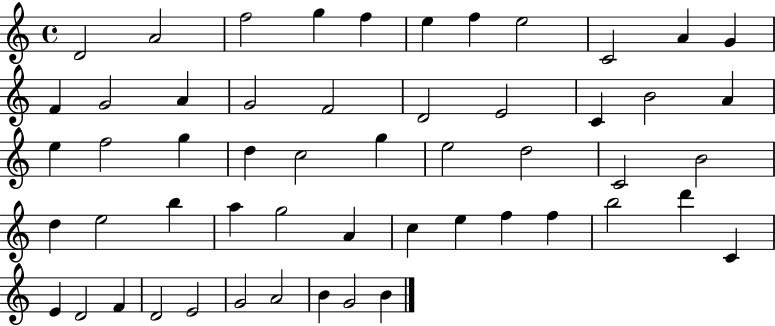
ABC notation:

X:1
T:
M:C
L:1/8
K:C
D4 A4 | f4 g2 f2 | e2 f2 e4 | C4 A2 G2 |
F2 G4 A2 | G4 F4 | D4 E4 | C2 B4 A2 |
e2 f4 g2 | d2 c4 g2 | e4 d4 | C4 B4 |
d2 e4 b2 | a2 g4 A2 | c2 e2 f2 f2 | b4 d'2 C2 |
E2 D4 F2 | D4 E4 | G4 A4 | B2 G4 B2 |]